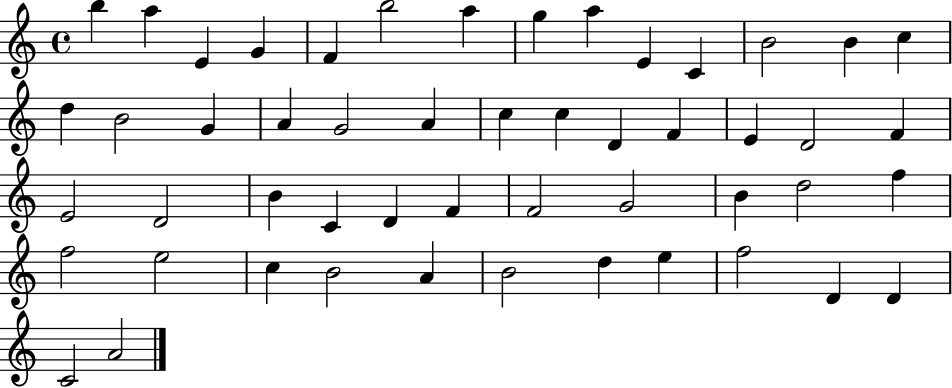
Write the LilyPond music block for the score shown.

{
  \clef treble
  \time 4/4
  \defaultTimeSignature
  \key c \major
  b''4 a''4 e'4 g'4 | f'4 b''2 a''4 | g''4 a''4 e'4 c'4 | b'2 b'4 c''4 | \break d''4 b'2 g'4 | a'4 g'2 a'4 | c''4 c''4 d'4 f'4 | e'4 d'2 f'4 | \break e'2 d'2 | b'4 c'4 d'4 f'4 | f'2 g'2 | b'4 d''2 f''4 | \break f''2 e''2 | c''4 b'2 a'4 | b'2 d''4 e''4 | f''2 d'4 d'4 | \break c'2 a'2 | \bar "|."
}